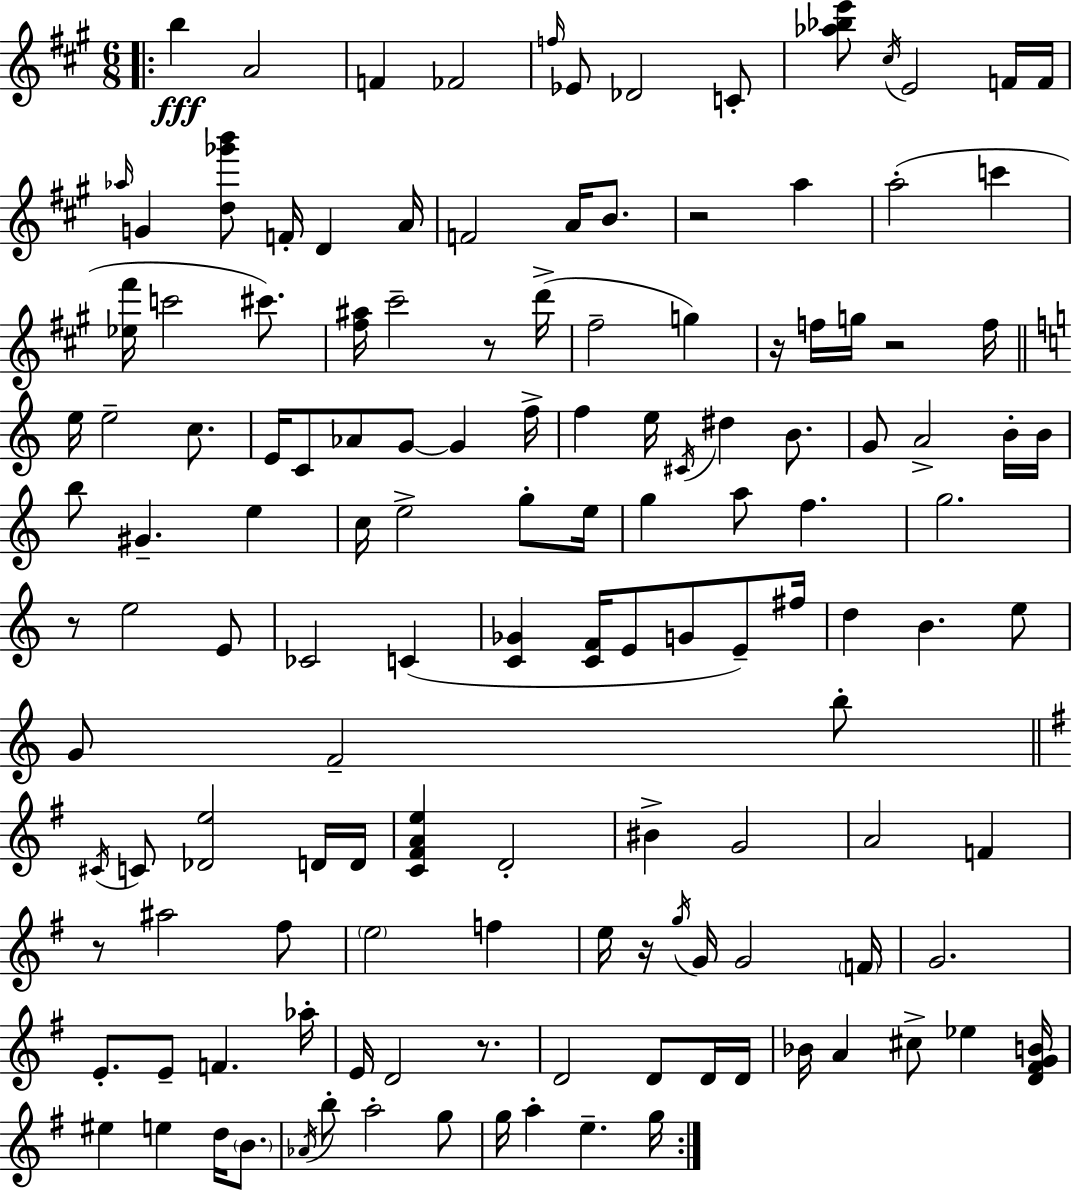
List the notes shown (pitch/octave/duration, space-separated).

B5/q A4/h F4/q Fb4/h {F5/s} Eb4/e Db4/h C4/e [Ab5,Bb5,E6]/e {C#5/s} E4/h F4/s F4/s {Ab5/s} G4/q [D5,Gb6,B6]/e F4/s D4/q A4/s F4/h A4/s B4/e. R/h A5/q A5/h C6/q [Eb5,F#6]/s C6/h C#6/e. [F#5,A#5]/s C#6/h R/e D6/s F#5/h G5/q R/s F5/s G5/s R/h F5/s E5/s E5/h C5/e. E4/s C4/e Ab4/e G4/e G4/q F5/s F5/q E5/s {C#4/s} D#5/q B4/e. G4/e A4/h B4/s B4/s B5/e G#4/q. E5/q C5/s E5/h G5/e E5/s G5/q A5/e F5/q. G5/h. R/e E5/h E4/e Cb4/h C4/q [C4,Gb4]/q [C4,F4]/s E4/e G4/e E4/e F#5/s D5/q B4/q. E5/e G4/e F4/h B5/e {C#4/s} C4/e [Db4,E5]/h D4/s D4/s [C4,F#4,A4,E5]/q D4/h B#4/q G4/h A4/h F4/q R/e A#5/h F#5/e E5/h F5/q E5/s R/s {G5/s} G4/s G4/h F4/s G4/h. E4/e. E4/e F4/q. Ab5/s E4/s D4/h R/e. D4/h D4/e D4/s D4/s Bb4/s A4/q C#5/e Eb5/q [D4,F#4,G4,B4]/s E#5/q E5/q D5/s B4/e. {Ab4/s} B5/e A5/h G5/e G5/s A5/q E5/q. G5/s